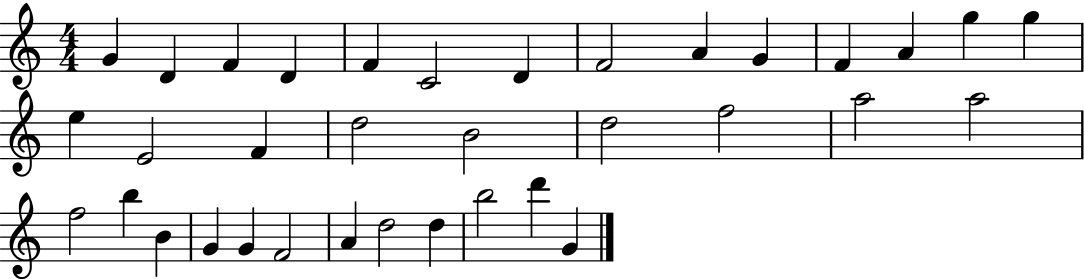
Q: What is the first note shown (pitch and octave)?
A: G4